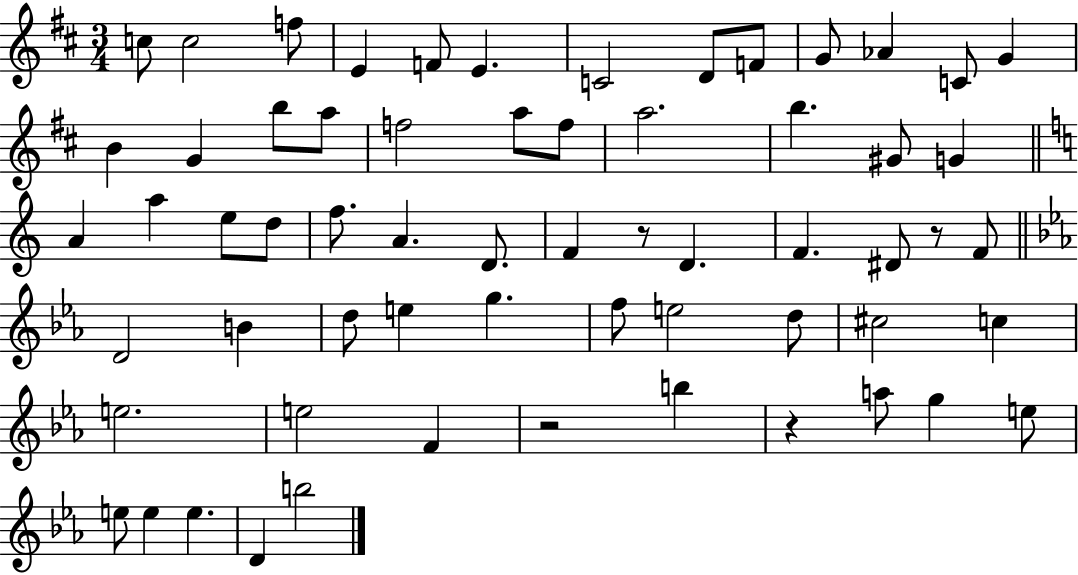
X:1
T:
M:3/4
L:1/8
K:D
=c =c4 =f | E2 =F E3 | =C4 D =F | G _A2 =C G2 |
B2 G2 b a | =f4 a =f | a6 | b3 ^G =G2 ||
K:C
A2 a2 e d | f3/2 A3 D3/2 | F2 z D3 | F3 ^D z F ||
K:Eb
D4 =B2 | d =e2 g3 | f =e4 d | ^c4 =c2 |
=e6 | =e4 F2 | z4 =b2 | z2 =a g2 =e |
=e =e2 =e3 | D2 =b4 |]